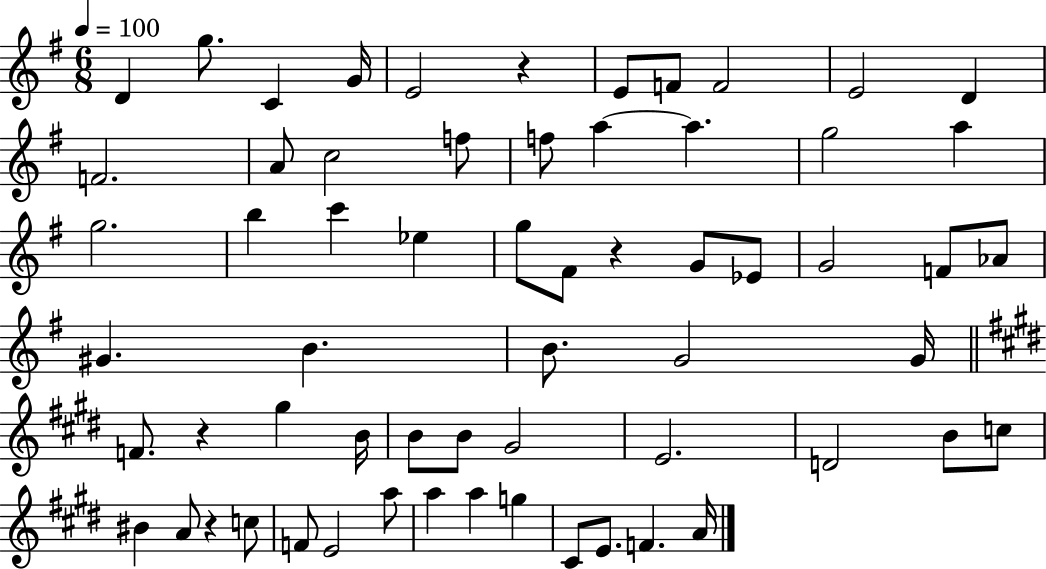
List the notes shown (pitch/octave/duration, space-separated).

D4/q G5/e. C4/q G4/s E4/h R/q E4/e F4/e F4/h E4/h D4/q F4/h. A4/e C5/h F5/e F5/e A5/q A5/q. G5/h A5/q G5/h. B5/q C6/q Eb5/q G5/e F#4/e R/q G4/e Eb4/e G4/h F4/e Ab4/e G#4/q. B4/q. B4/e. G4/h G4/s F4/e. R/q G#5/q B4/s B4/e B4/e G#4/h E4/h. D4/h B4/e C5/e B#4/q A4/e R/q C5/e F4/e E4/h A5/e A5/q A5/q G5/q C#4/e E4/e. F4/q. A4/s